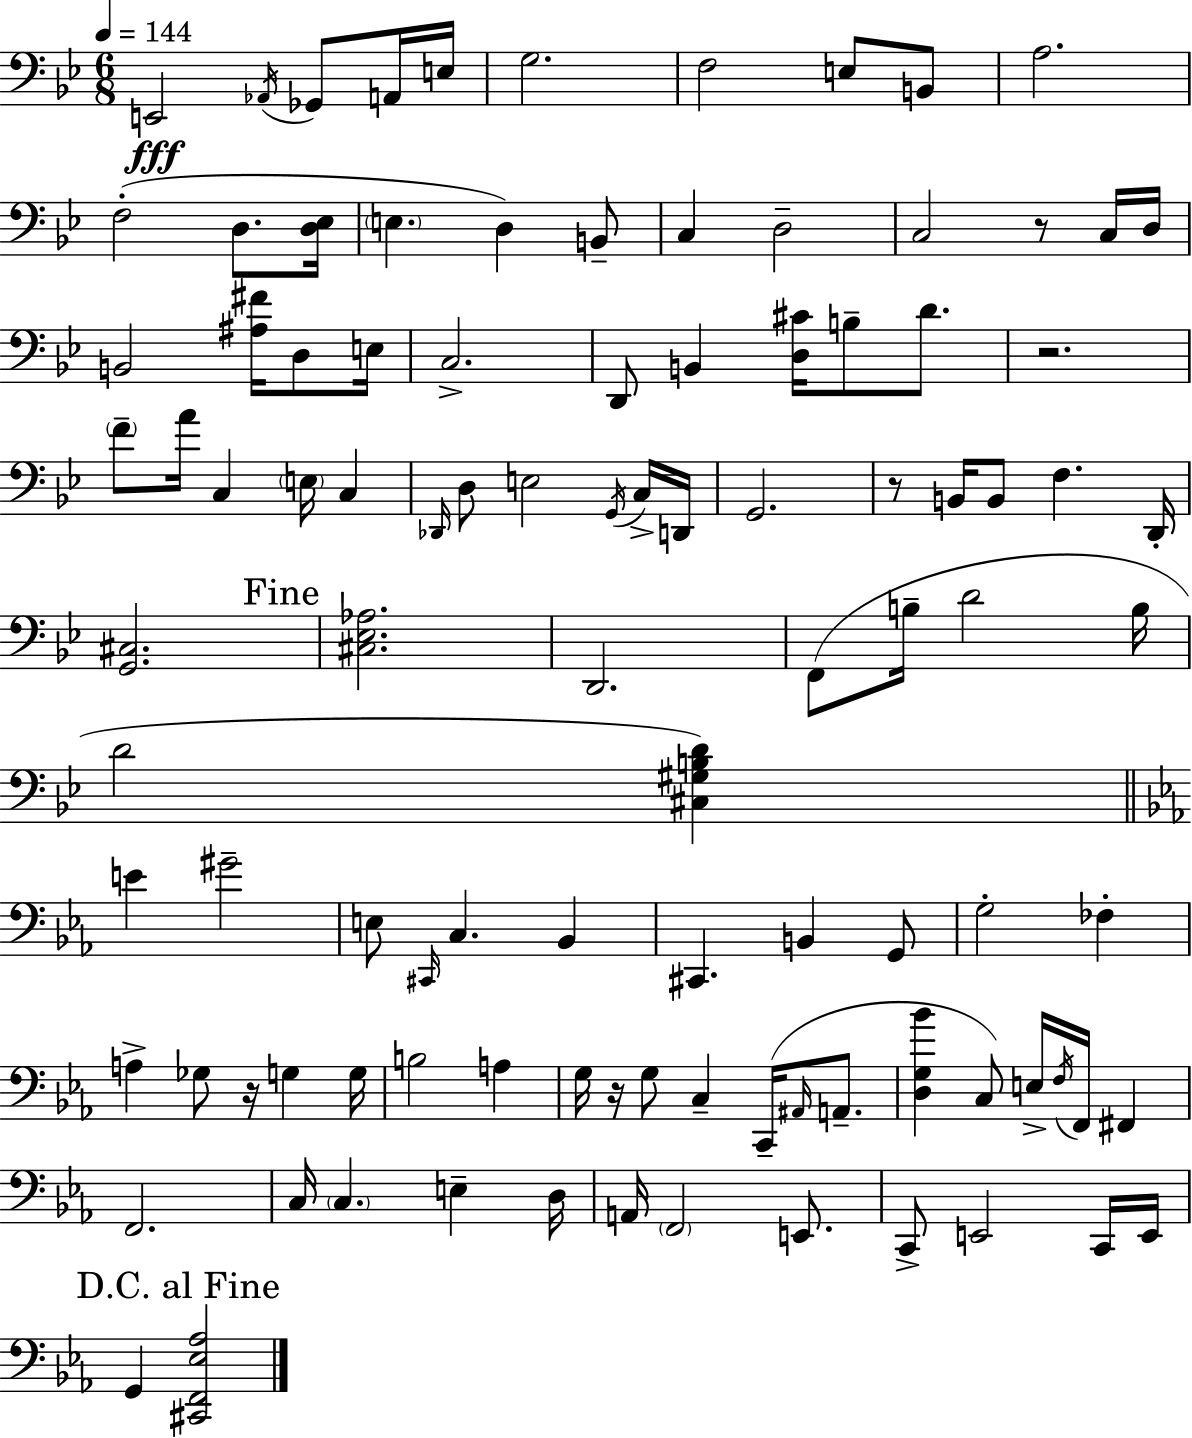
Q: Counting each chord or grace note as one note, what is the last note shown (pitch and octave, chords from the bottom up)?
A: [C#2,F2,Eb3,Ab3]